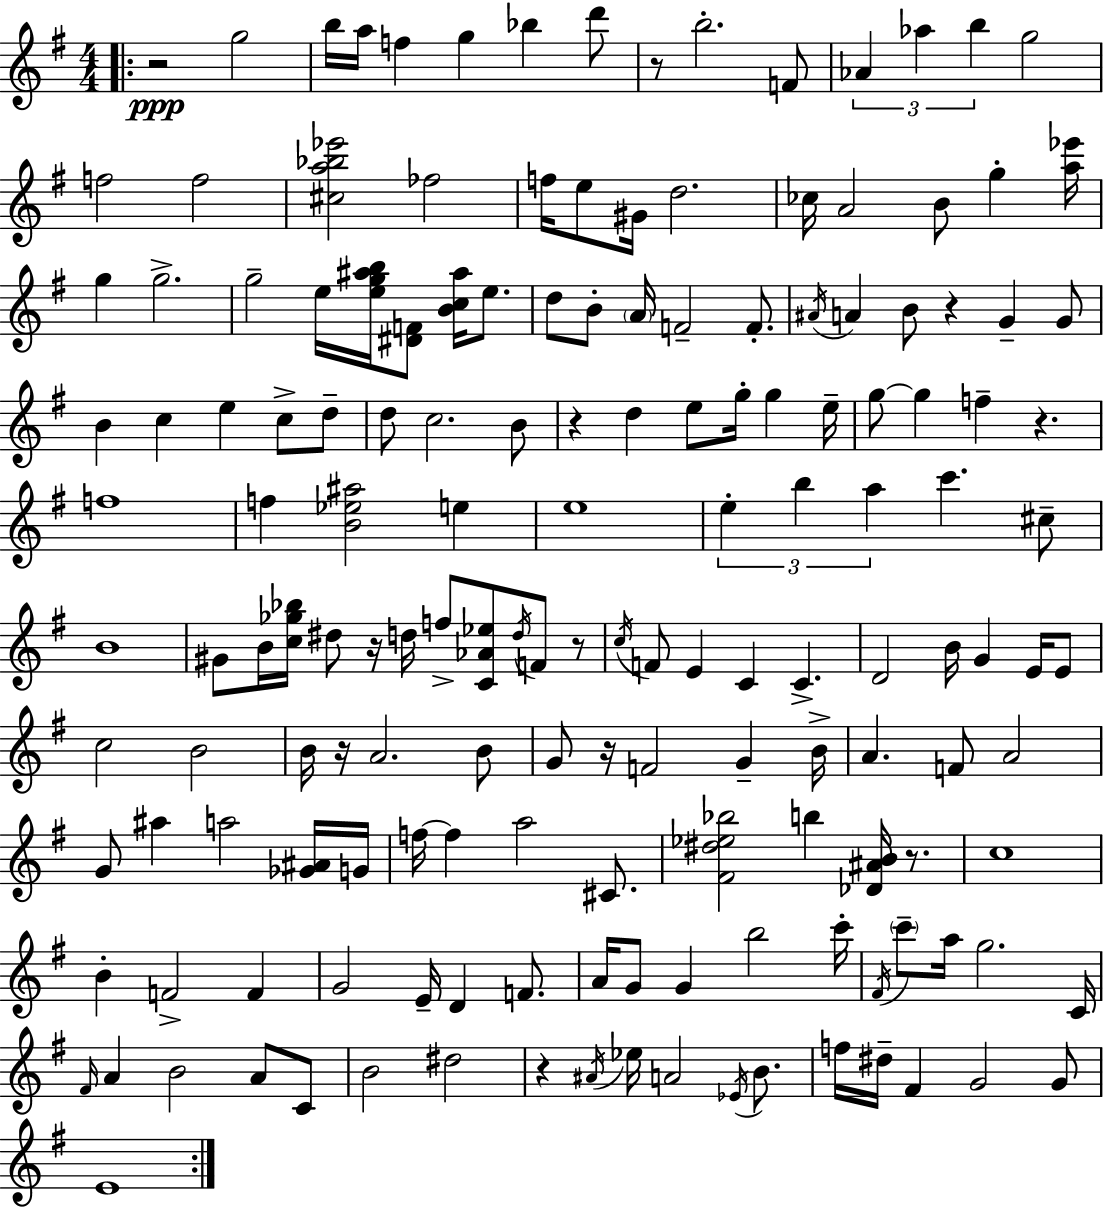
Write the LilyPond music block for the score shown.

{
  \clef treble
  \numericTimeSignature
  \time 4/4
  \key e \minor
  \repeat volta 2 { \bar ".|:" r2\ppp g''2 | b''16 a''16 f''4 g''4 bes''4 d'''8 | r8 b''2.-. f'8 | \tuplet 3/2 { aes'4 aes''4 b''4 } g''2 | \break f''2 f''2 | <cis'' a'' bes'' ees'''>2 fes''2 | f''16 e''8 gis'16 d''2. | ces''16 a'2 b'8 g''4-. <a'' ees'''>16 | \break g''4 g''2.-> | g''2-- e''16 <e'' g'' ais'' b''>16 <dis' f'>8 <b' c'' ais''>16 e''8. | d''8 b'8-. \parenthesize a'16 f'2-- f'8.-. | \acciaccatura { ais'16 } a'4 b'8 r4 g'4-- g'8 | \break b'4 c''4 e''4 c''8-> d''8-- | d''8 c''2. b'8 | r4 d''4 e''8 g''16-. g''4 e''16-- | g''8~ g''4 f''4-- r4. | \break f''1 | f''4 <b' ees'' ais''>2 e''4 | e''1 | \tuplet 3/2 { e''4-. b''4 a''4 } c'''4. cis''8-- | \break b'1 | gis'8 b'16 <c'' ges'' bes''>16 dis''8 r16 d''16 f''8-> <c' aes' ees''>8 \acciaccatura { d''16 } f'8 r8 | \acciaccatura { c''16 } f'8 e'4 c'4 c'4.-> | d'2 b'16 g'4 e'16 e'8 | \break c''2 b'2 | b'16 r16 a'2. b'8 | g'8 r16 f'2 g'4-- b'16-> | a'4. f'8 a'2 | \break g'8 ais''4 a''2 <ges' ais'>16 g'16 | f''16~ f''4 a''2 cis'8. | <fis' dis'' ees'' bes''>2 b''4 <des' ais' b'>16 r8. | c''1 | \break b'4-. f'2-> f'4 | g'2 e'16-- d'4 f'8. | a'16 g'8 g'4 b''2 c'''16-. | \acciaccatura { fis'16 } \parenthesize c'''8-- a''16 g''2. c'16 | \break \grace { fis'16 } a'4 b'2 a'8 c'8 | b'2 dis''2 | r4 \acciaccatura { ais'16 } ees''16 a'2 \acciaccatura { ees'16 } b'8. | f''16 dis''16-- fis'4 g'2 g'8 | \break e'1 | }
}